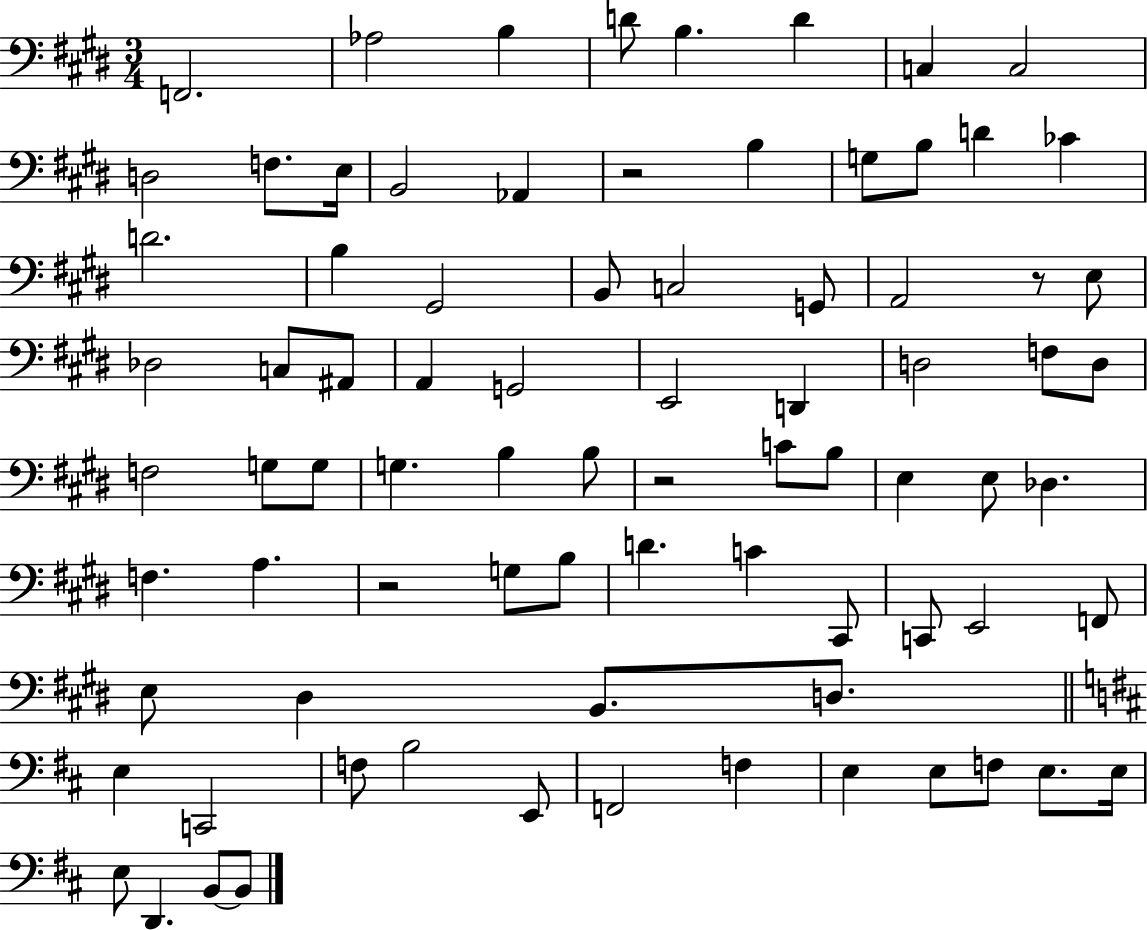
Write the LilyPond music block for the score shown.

{
  \clef bass
  \numericTimeSignature
  \time 3/4
  \key e \major
  f,2. | aes2 b4 | d'8 b4. d'4 | c4 c2 | \break d2 f8. e16 | b,2 aes,4 | r2 b4 | g8 b8 d'4 ces'4 | \break d'2. | b4 gis,2 | b,8 c2 g,8 | a,2 r8 e8 | \break des2 c8 ais,8 | a,4 g,2 | e,2 d,4 | d2 f8 d8 | \break f2 g8 g8 | g4. b4 b8 | r2 c'8 b8 | e4 e8 des4. | \break f4. a4. | r2 g8 b8 | d'4. c'4 cis,8 | c,8 e,2 f,8 | \break e8 dis4 b,8. d8. | \bar "||" \break \key d \major e4 c,2 | f8 b2 e,8 | f,2 f4 | e4 e8 f8 e8. e16 | \break e8 d,4. b,8~ b,8 | \bar "|."
}